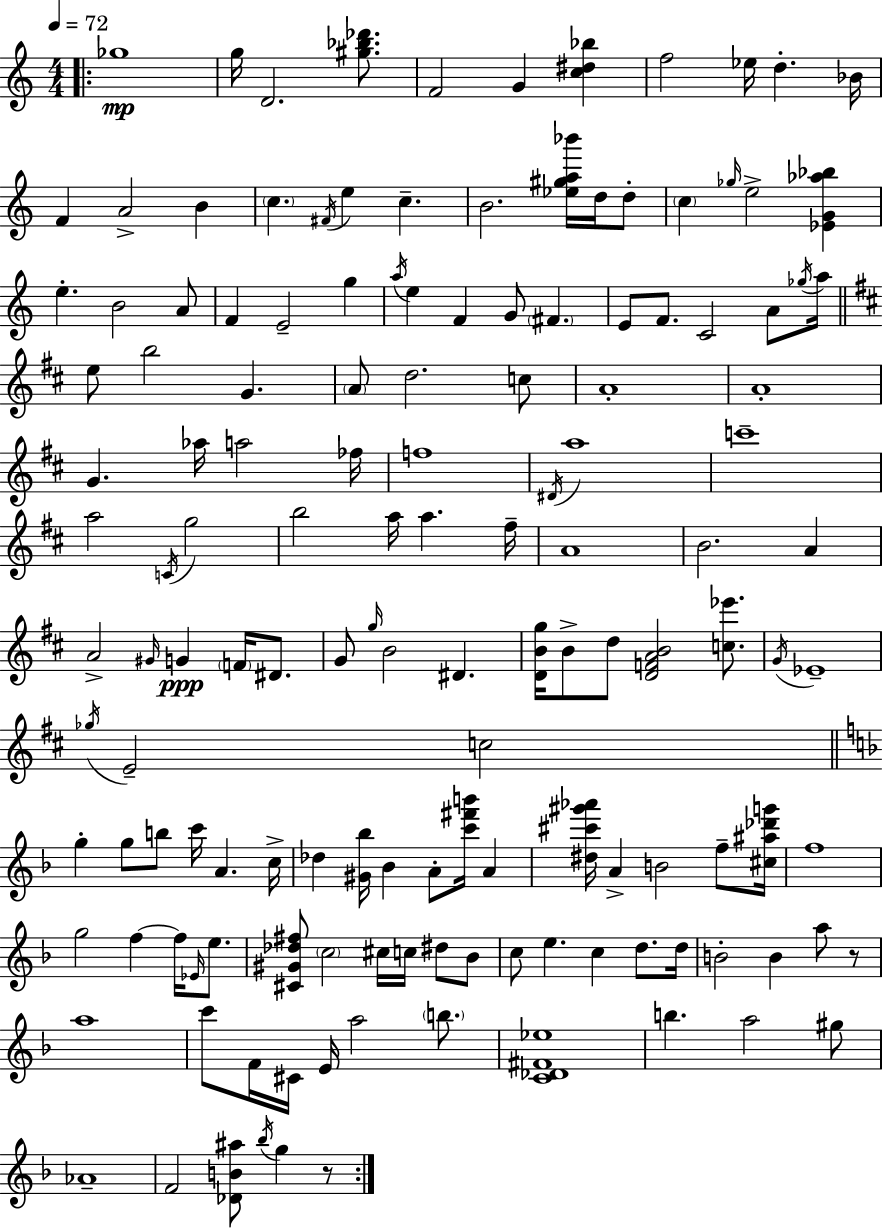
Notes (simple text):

Gb5/w G5/s D4/h. [G#5,Bb5,Db6]/e. F4/h G4/q [C5,D#5,Bb5]/q F5/h Eb5/s D5/q. Bb4/s F4/q A4/h B4/q C5/q. {F#4/s} E5/q C5/q. B4/h. [Eb5,G#5,A5,Bb6]/s D5/s D5/e C5/q {Gb5/s} E5/h [Eb4,G4,Ab5,Bb5]/q E5/q. B4/h A4/e F4/q E4/h G5/q {A5/s} E5/q F4/q G4/e F#4/q. E4/e F4/e. C4/h A4/e {Gb5/s} A5/s E5/e B5/h G4/q. A4/e D5/h. C5/e A4/w A4/w G4/q. Ab5/s A5/h Fb5/s F5/w {D#4/s} A5/w C6/w A5/h {C4/s} G5/h B5/h A5/s A5/q. F#5/s A4/w B4/h. A4/q A4/h {G#4/s} G4/q F4/s D#4/e. G4/e {G5/s} B4/h D#4/q. [D4,B4,G5]/s B4/e D5/e [D4,F4,A4,B4]/h [C5,Eb6]/e. {G4/s} Eb4/w {Gb5/s} E4/h C5/h G5/q G5/e B5/e C6/s A4/q. C5/s Db5/q [G#4,Bb5]/s Bb4/q A4/e [C6,F#6,B6]/s A4/q [D#5,C#6,G#6,Ab6]/s A4/q B4/h F5/e [C#5,A#5,Db6,G6]/s F5/w G5/h F5/q F5/s {Eb4/s} E5/e. [C#4,G#4,Db5,F#5]/e C5/h C#5/s C5/s D#5/e Bb4/e C5/e E5/q. C5/q D5/e. D5/s B4/h B4/q A5/e R/e A5/w C6/e F4/s C#4/s E4/s A5/h B5/e. [C4,Db4,F#4,Eb5]/w B5/q. A5/h G#5/e Ab4/w F4/h [Db4,B4,A#5]/e {Bb5/s} G5/q R/e